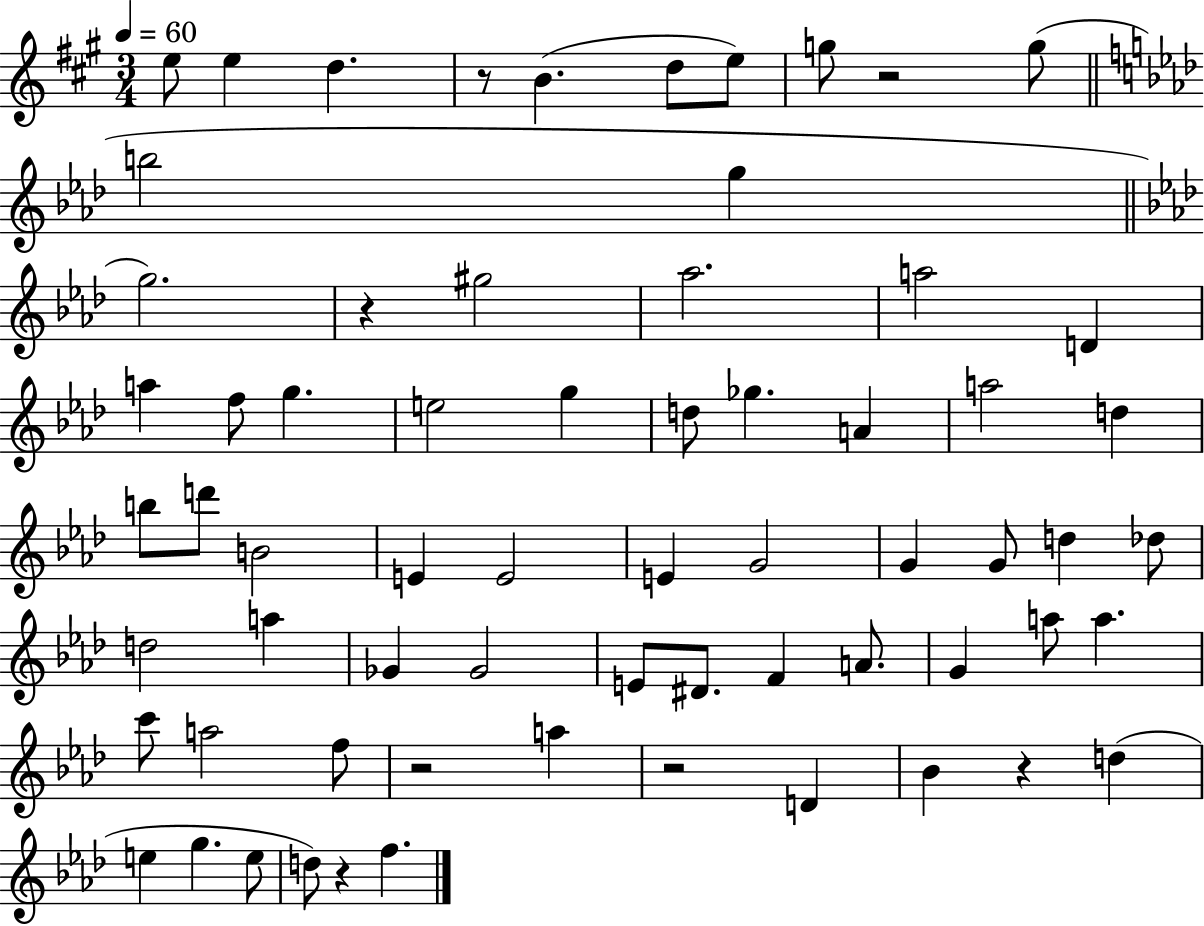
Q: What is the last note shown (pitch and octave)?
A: F5